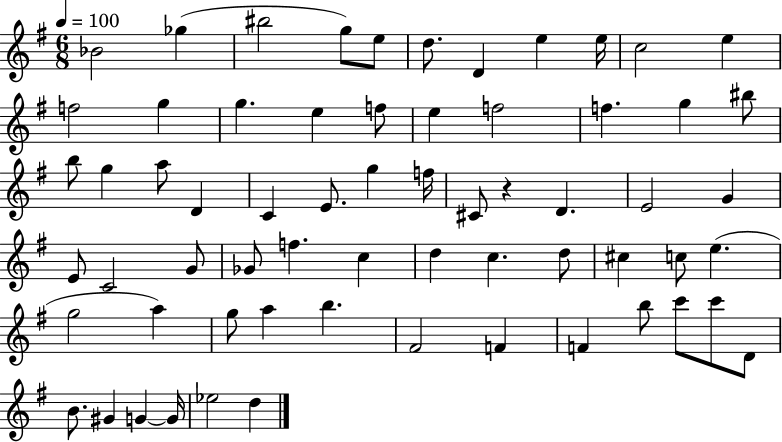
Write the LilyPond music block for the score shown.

{
  \clef treble
  \numericTimeSignature
  \time 6/8
  \key g \major
  \tempo 4 = 100
  bes'2 ges''4( | bis''2 g''8) e''8 | d''8. d'4 e''4 e''16 | c''2 e''4 | \break f''2 g''4 | g''4. e''4 f''8 | e''4 f''2 | f''4. g''4 bis''8 | \break b''8 g''4 a''8 d'4 | c'4 e'8. g''4 f''16 | cis'8 r4 d'4. | e'2 g'4 | \break e'8 c'2 g'8 | ges'8 f''4. c''4 | d''4 c''4. d''8 | cis''4 c''8 e''4.( | \break g''2 a''4) | g''8 a''4 b''4. | fis'2 f'4 | f'4 b''8 c'''8 c'''8 d'8 | \break b'8. gis'4 g'4~ g'16 | ees''2 d''4 | \bar "|."
}